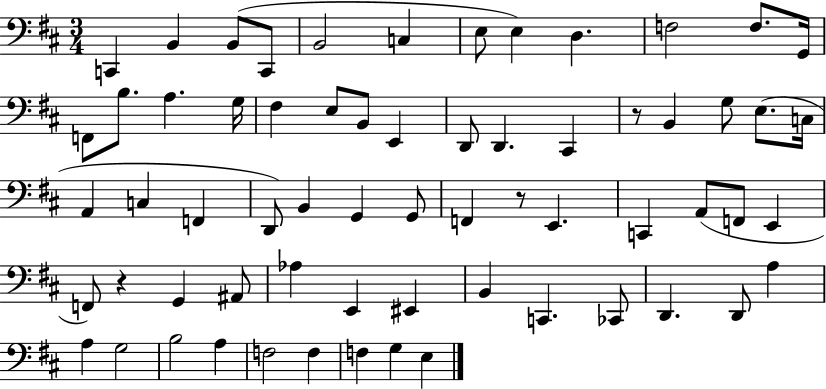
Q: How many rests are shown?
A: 3